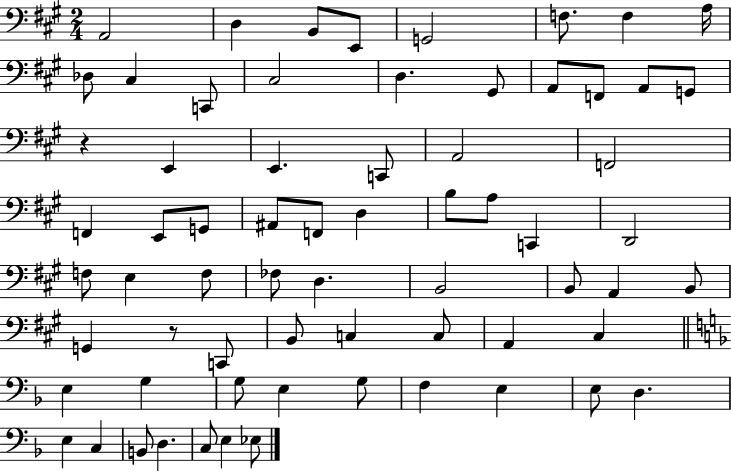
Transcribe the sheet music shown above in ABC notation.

X:1
T:
M:2/4
L:1/8
K:A clef=bass
A,,4 | D,2 B,, E,, | =G,,4 | =F,3/2 =F,2 A,/2 |
_D, C,2 =C,, | C,4 | D,3 G,, | A,, =F,, A,, =G,, |
z2 E,,2 | E,,3 =C,, | A,,4 | =F,,4 |
=F,,2 E,, =G,, | ^A,, =F,, D,2 | B, A, =C,,2 | D,,4 |
=F, E,2 =F, | _F, D,3 | B,,4 | B,, A,,2 B,, |
=G,,2 z =C,, | B,, =C,2 =C, | A,,2 C,2 ||
K:F clef=bass
E,2 G,2 | G, E,2 G, | F,2 E,2 | E, D,3 |
E,2 C,2 | =B,, D,3 | C, E,2 _E, |]